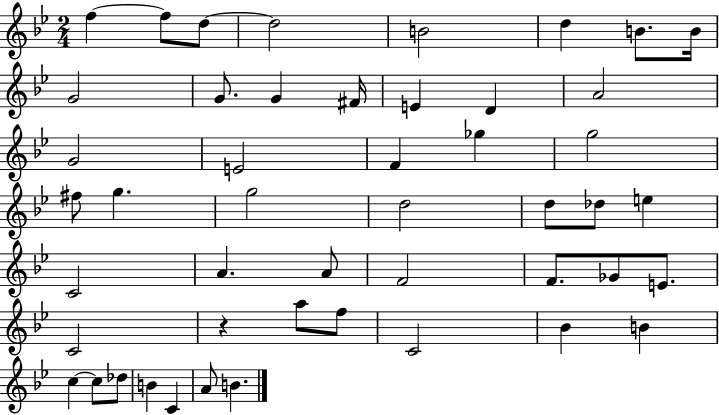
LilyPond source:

{
  \clef treble
  \numericTimeSignature
  \time 2/4
  \key bes \major
  f''4~ f''8 d''8~ | d''2 | b'2 | d''4 b'8. b'16 | \break g'2 | g'8. g'4 fis'16 | e'4 d'4 | a'2 | \break g'2 | e'2 | f'4 ges''4 | g''2 | \break fis''8 g''4. | g''2 | d''2 | d''8 des''8 e''4 | \break c'2 | a'4. a'8 | f'2 | f'8. ges'8 e'8. | \break c'2 | r4 a''8 f''8 | c'2 | bes'4 b'4 | \break c''4~ c''8 des''8 | b'4 c'4 | a'8 b'4. | \bar "|."
}